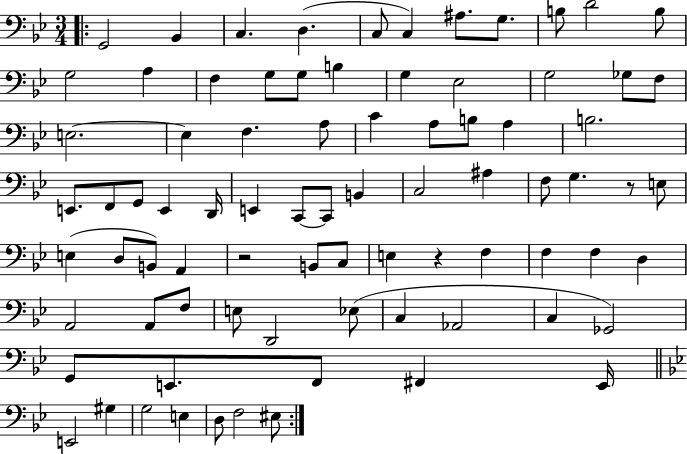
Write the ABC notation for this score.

X:1
T:
M:3/4
L:1/8
K:Bb clef=bass
|: G,,4 B,,2 | C,3 (D,3 | C, C,2) ^A,3/2 G,3/2 | =B, D4 =B, |
G,4 A,2 | F,2 G, G, =B,2 | G,2 E,4 | G,4 _G, F, |
=E,6- | =E,2 F,3 A, | C2 A, =B, A,2 | =B,6 |
=E,,3/2 F,, G,, =E,,2 D,,/2 | =E,,2 C,,- C,, =B,,2 | C,4 ^A,2 | F, G,3 z =E, |
(=E,2 D, =B,,) A,,2 | z4 =B,, C, | =E,2 z2 F,2 | F,2 F,2 D,2 |
A,,4 A,, F, | =E, D,,4 (_E, | C,2 _A,,4 | C,2 _G,,4) |
G,, =E,,3/2 F,, ^F,,2 =E,,/2 ||
K:Gm clef=bass
=E,,4 ^G,2 | G,4 =E,2 | D, F,4 ^E, :|